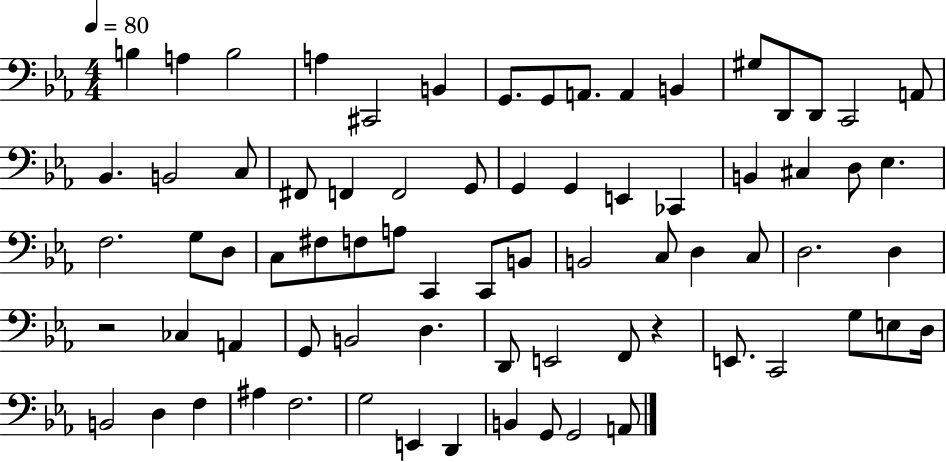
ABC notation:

X:1
T:
M:4/4
L:1/8
Q:1/4=80
K:Eb clef=bass
=B,2 =A,2 =B,4 | =A,2 ^C,,4 =B,,2 | G,,3/2 G,, =A,,3/2 =A,,2 =B,,2 | ^G, D,, D,, C,,4 =A,, |
B,,3 =B,,4 C, | ^F,, =F,,2 =F,,4 G,, | G,,2 G,,2 =E,,2 _C,,2 | =B,,2 ^C,2 D, E,3 |
F,6 G, D, | C, ^F, =F, =A, C,,2 C,, =B,, | =B,,4 C, D,2 C, | D,6 D,2 |
z4 _C,2 =A,,2 | G,, =B,,4 D,3 | D,, =E,,4 F,, z2 | =E,,3/2 C,,4 G, =E, D,/2 |
=B,,4 D,2 F,2 | ^A,2 F,6 | G,4 =E,,2 D,,2 | =B,,2 G,, G,,4 =A,, |]